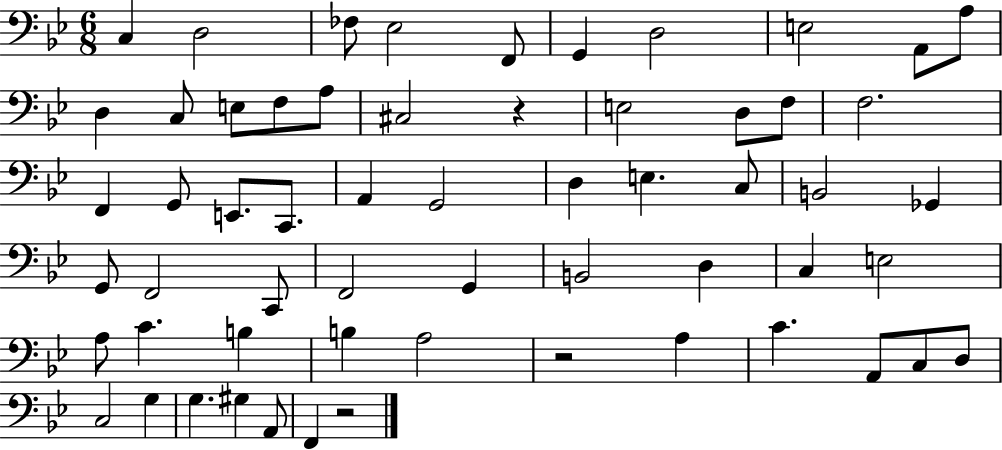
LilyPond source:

{
  \clef bass
  \numericTimeSignature
  \time 6/8
  \key bes \major
  c4 d2 | fes8 ees2 f,8 | g,4 d2 | e2 a,8 a8 | \break d4 c8 e8 f8 a8 | cis2 r4 | e2 d8 f8 | f2. | \break f,4 g,8 e,8. c,8. | a,4 g,2 | d4 e4. c8 | b,2 ges,4 | \break g,8 f,2 c,8 | f,2 g,4 | b,2 d4 | c4 e2 | \break a8 c'4. b4 | b4 a2 | r2 a4 | c'4. a,8 c8 d8 | \break c2 g4 | g4. gis4 a,8 | f,4 r2 | \bar "|."
}